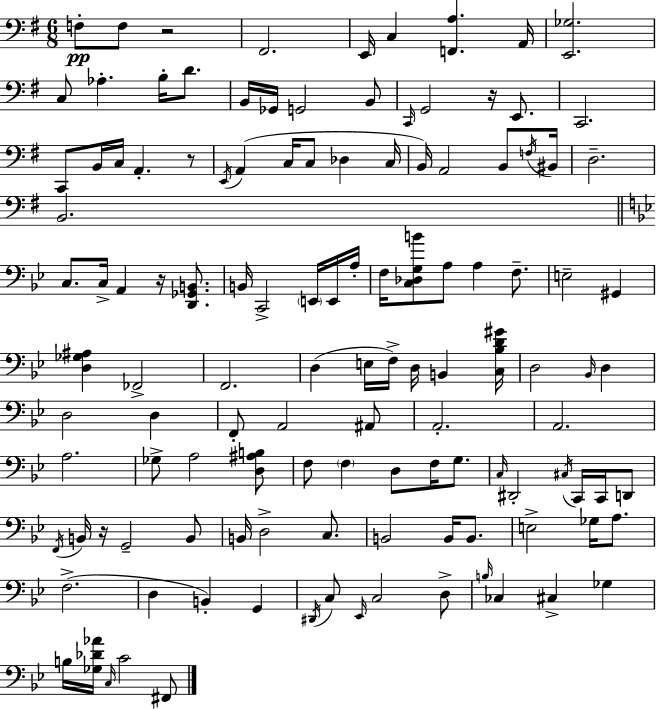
{
  \clef bass
  \numericTimeSignature
  \time 6/8
  \key e \minor
  f8-.\pp f8 r2 | fis,2. | e,16 c4 <f, a>4. a,16 | <e, ges>2. | \break c8 aes4.-. b16-. d'8. | b,16 ges,16 g,2 b,8 | \grace { c,16 } g,2 r16 e,8. | c,2. | \break c,8 b,16 c16 a,4.-. r8 | \acciaccatura { e,16 } a,4( c16 c8 des4 c16 | b,16) a,2 b,8 \acciaccatura { f16 } bis,16 | d2.-- | \break b,2. | \bar "||" \break \key bes \major c8. c16-> a,4 r16 <d, ges, b,>8. | b,16 c,2-> \parenthesize e,16 e,16 a16-. | f16 <c des g b'>8 a8 a4 f8.-- | e2-- gis,4 | \break <d ges ais>4 fes,2-> | f,2. | d4( e16 f16->) d16 b,4 <c bes d' gis'>16 | d2 \grace { bes,16 } d4 | \break d2 d4 | f,8-. a,2 ais,8 | a,2.-. | a,2. | \break a2. | ges8-> a2 <d ais b>8 | f8 \parenthesize f4 d8 f16 g8. | \grace { c16 } dis,2-. \acciaccatura { cis16 } c,16 c,16 d,8 | \break \acciaccatura { f,16 } b,16 r16 g,2-- b,8 | b,16 d2-> c8. | b,2 b,16 b,8. | e2-> ges16 a8. | \break f2.->( | d4 b,4-.) g,4 | \acciaccatura { dis,16 } c8 \grace { ees,16 } c2 d8-> | \grace { b16 } ces4 cis4-> ges4 | \break b16 <ges des' aes'>16 \grace { c16 } c'2 fis,8 | \bar "|."
}